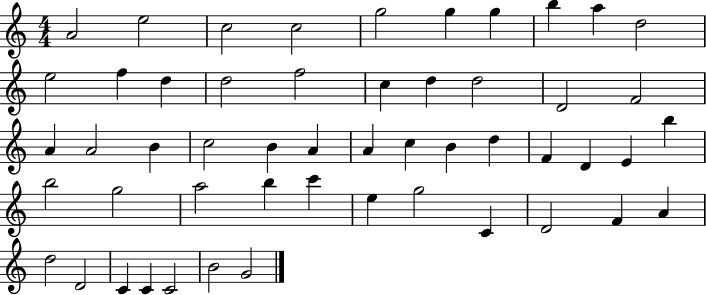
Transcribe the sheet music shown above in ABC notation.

X:1
T:
M:4/4
L:1/8
K:C
A4 e4 | c4 c4 | g4 g2 g2 | b2 a2 d4 |
e4 f2 d2 | d4 f4 | c2 d2 d4 | D4 F4 |
A2 A4 B2 | c4 B2 A2 | A2 c2 B2 d2 | F2 D2 E2 b2 |
b4 g4 | a4 b2 c'2 | e2 g4 C2 | D4 F2 A2 |
d4 D4 | C2 C2 C4 | B4 G4 |]